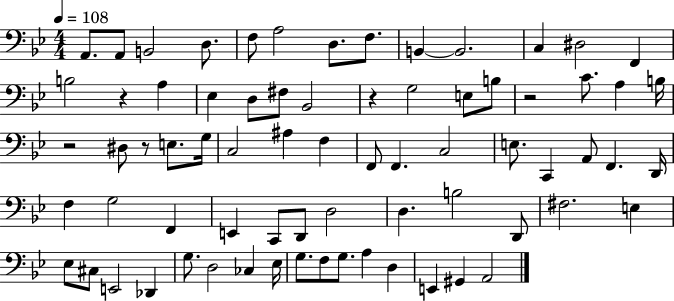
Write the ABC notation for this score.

X:1
T:
M:4/4
L:1/8
Q:1/4=108
K:Bb clef=bass
A,,3/2 A,, =B,,4 D,3/2 | F, A,4 D,3/2 F,3/2 | =B,,2- =B,,6 | C,2 ^D,4 F,,2 |
=B,4 z2 A,2 | E,2 D, ^F, B,,4 | z2 G,4 =E, =B, | z4 C3/2 A,2 =B,/2 |
z4 ^D, z =E,3/2 G,/2 | C,4 ^A,2 F,2 | F,, F,,3 C,4 | =E,3/2 C,,2 A,, F,,3 D,,/2 |
F,2 G,4 F,,2 | =E,,2 C,, D,, D,4 | D,3 =B,4 D,, | ^F,6 =E,2 |
E, ^C, =E,,4 _D,,2 | G,3/2 D,4 _C,2 E,/2 | G,3/2 F, G,3/2 A,2 D,2 | =E,,2 ^G,,2 A,,4 |]